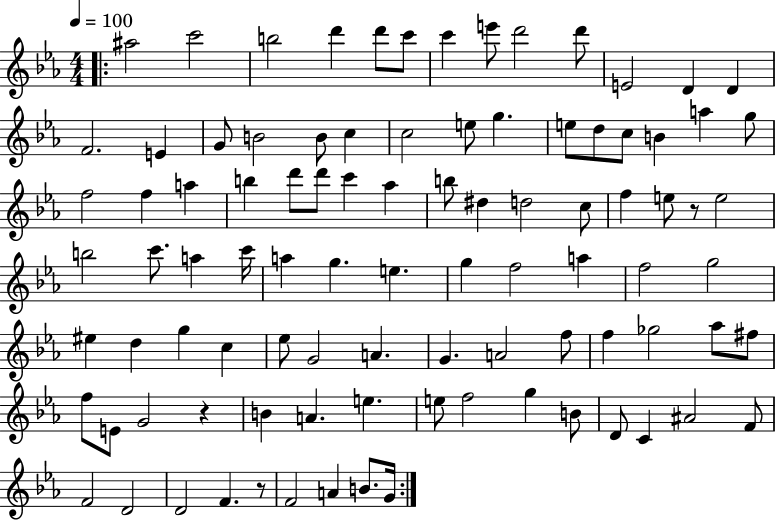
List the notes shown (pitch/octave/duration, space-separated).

A#5/h C6/h B5/h D6/q D6/e C6/e C6/q E6/e D6/h D6/e E4/h D4/q D4/q F4/h. E4/q G4/e B4/h B4/e C5/q C5/h E5/e G5/q. E5/e D5/e C5/e B4/q A5/q G5/e F5/h F5/q A5/q B5/q D6/e D6/e C6/q Ab5/q B5/e D#5/q D5/h C5/e F5/q E5/e R/e E5/h B5/h C6/e. A5/q C6/s A5/q G5/q. E5/q. G5/q F5/h A5/q F5/h G5/h E#5/q D5/q G5/q C5/q Eb5/e G4/h A4/q. G4/q. A4/h F5/e F5/q Gb5/h Ab5/e F#5/e F5/e E4/e G4/h R/q B4/q A4/q. E5/q. E5/e F5/h G5/q B4/e D4/e C4/q A#4/h F4/e F4/h D4/h D4/h F4/q. R/e F4/h A4/q B4/e. G4/s